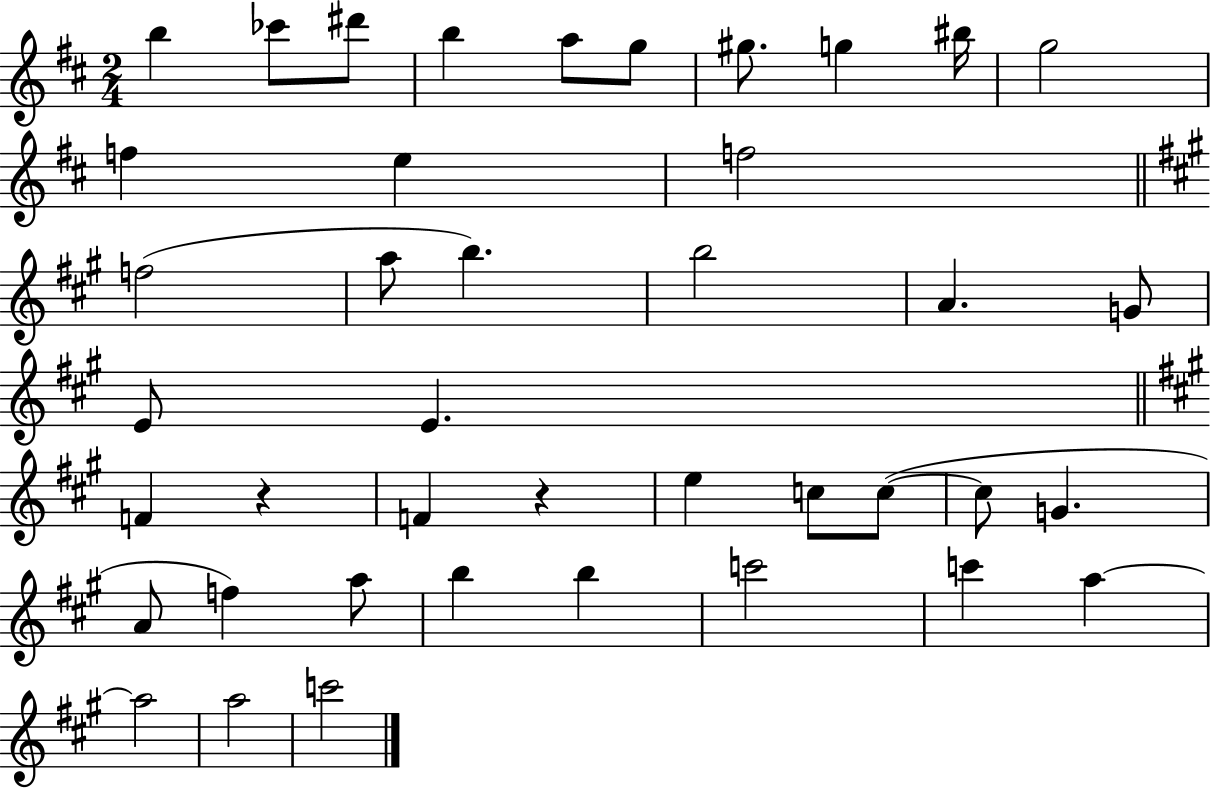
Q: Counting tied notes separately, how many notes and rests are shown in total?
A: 41